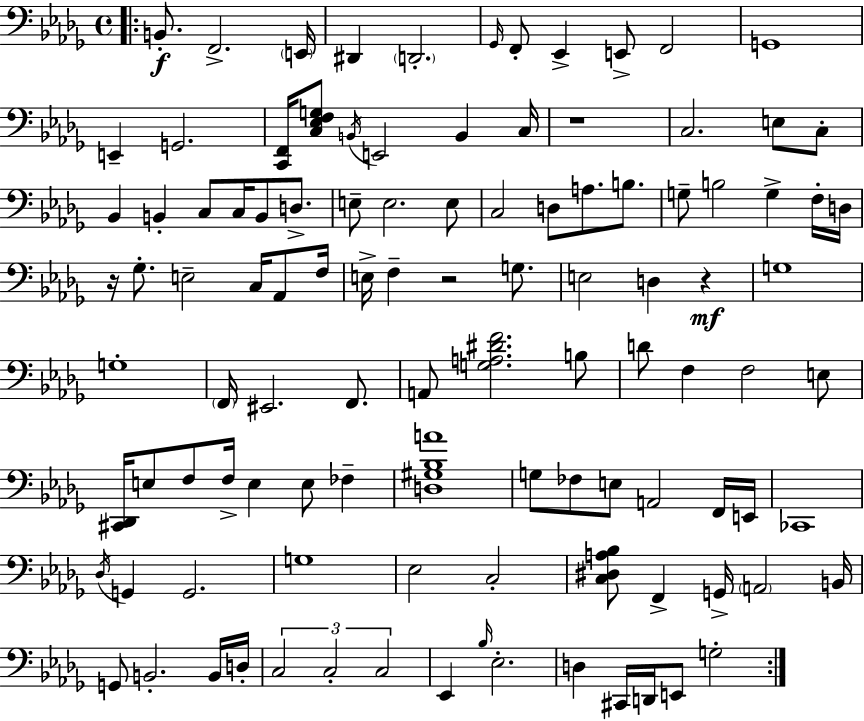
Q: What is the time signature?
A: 4/4